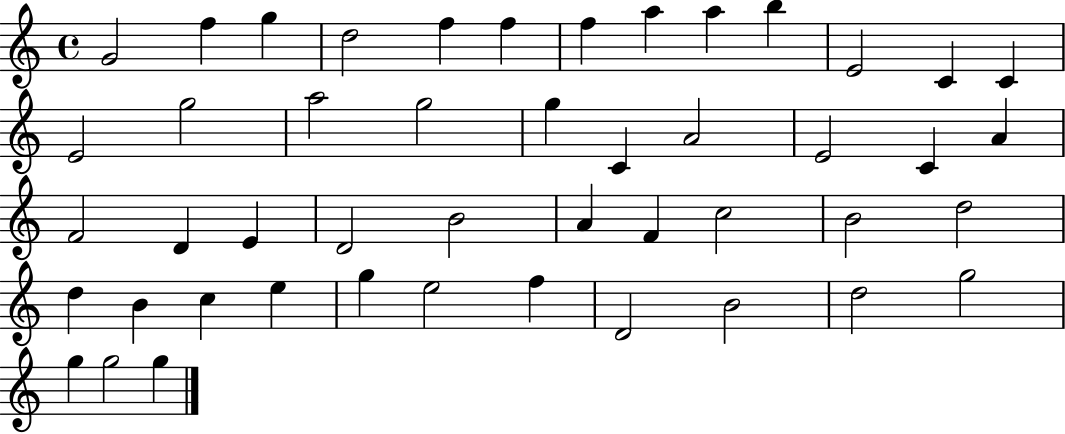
X:1
T:
M:C
L:1/8
K:C
G4 f2 g2 | d4 f2 f2 | f2 a2 a2 b2 | E4 C2 C2 |
E4 g4 | a4 g4 | g2 C2 A4 | E4 C2 A2 |
F4 D2 E2 | D4 B4 | A2 F2 c4 | B4 d4 |
d2 B2 c2 e2 | g2 e4 f2 | D4 B4 | d4 g4 |
g2 g4 g2 |]